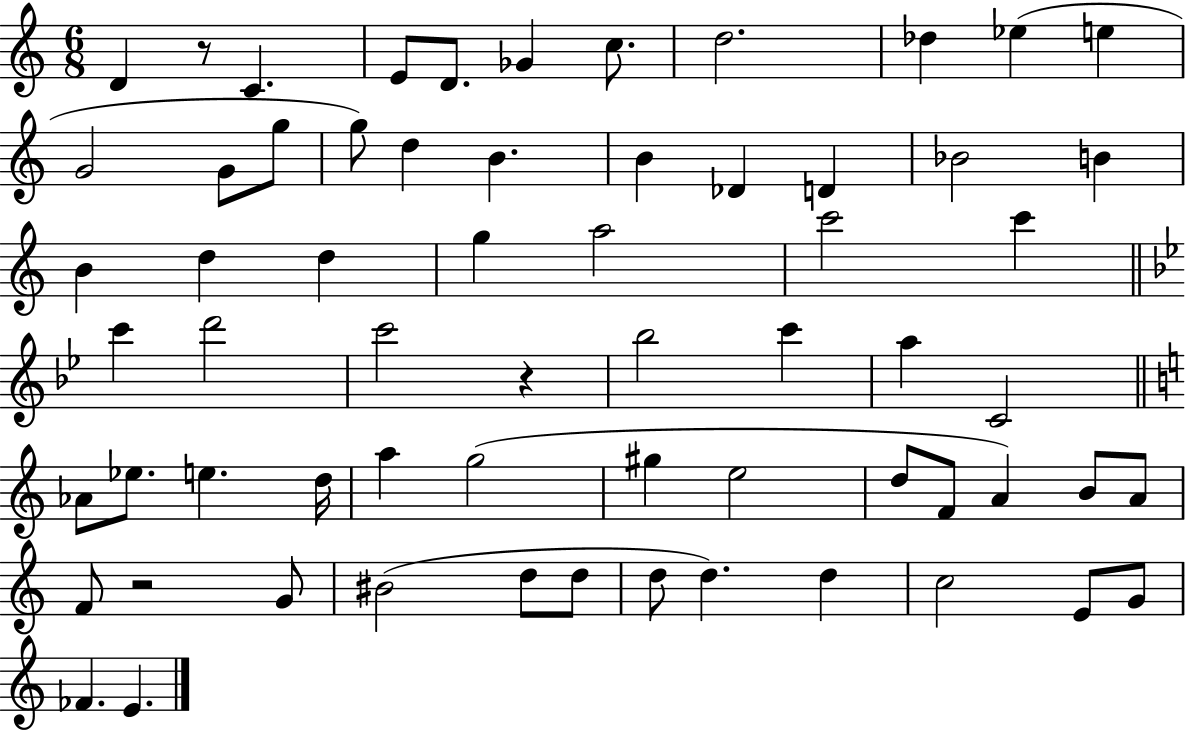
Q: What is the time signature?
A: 6/8